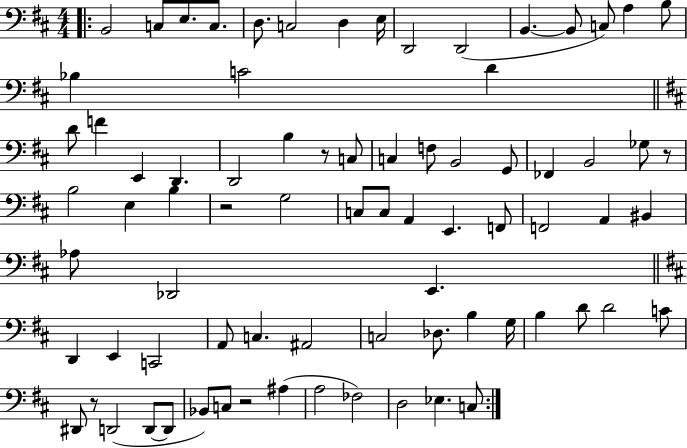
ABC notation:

X:1
T:
M:4/4
L:1/8
K:D clef=bass
|: B,,4 =C, E,3/2 =C,3/2 | D,3/2 =C,4 D,2 E,/2 | D,,4 (D,,4 | B,,3- B,, =C,) A,2 B, |
_B,2 =C4 D2 ||
K:Bm clef=bass
D =F2 E,,2 D,,3 | D,,4 B,2 z =C, | =C,2 =F, B,,4 G,, | _F,,2 B,,4 _G, z |
B,4 E,2 B,2 | z4 G,4 | =C, =C, A,,2 E,,3 =F,, | =F,,4 A,,2 ^B,,2 |
_A, _D,,4 E,,3 ||
K:D clef=bass
D,,2 E,,2 =C,,4 | A,, =C,3 ^A,,4 | =C,4 _D,3/2 B,2 G,/2 | B,2 D D4 =C |
^D,, z (=D,,4 =D,,- =D,, | _B,,) =C, z4 (^A,2 | A,4 _F,4) | D,4 _E,3 =C, :|